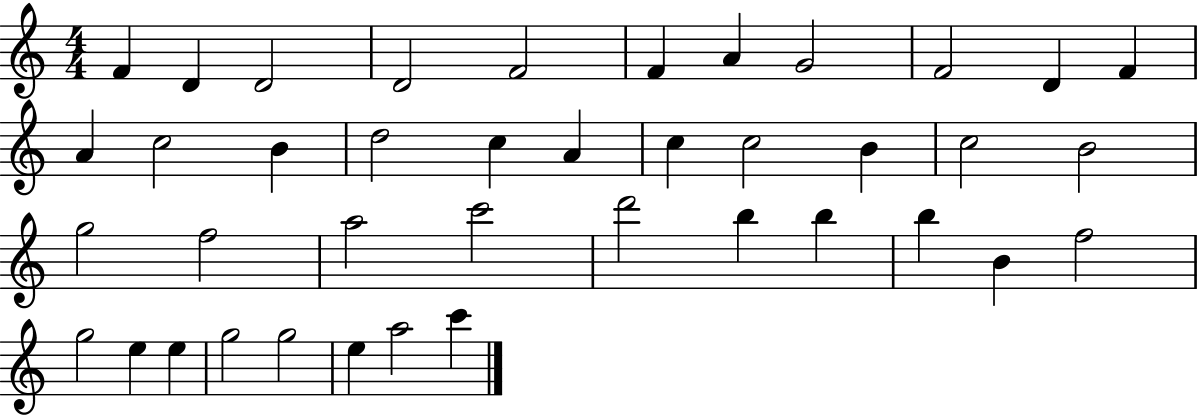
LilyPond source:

{
  \clef treble
  \numericTimeSignature
  \time 4/4
  \key c \major
  f'4 d'4 d'2 | d'2 f'2 | f'4 a'4 g'2 | f'2 d'4 f'4 | \break a'4 c''2 b'4 | d''2 c''4 a'4 | c''4 c''2 b'4 | c''2 b'2 | \break g''2 f''2 | a''2 c'''2 | d'''2 b''4 b''4 | b''4 b'4 f''2 | \break g''2 e''4 e''4 | g''2 g''2 | e''4 a''2 c'''4 | \bar "|."
}